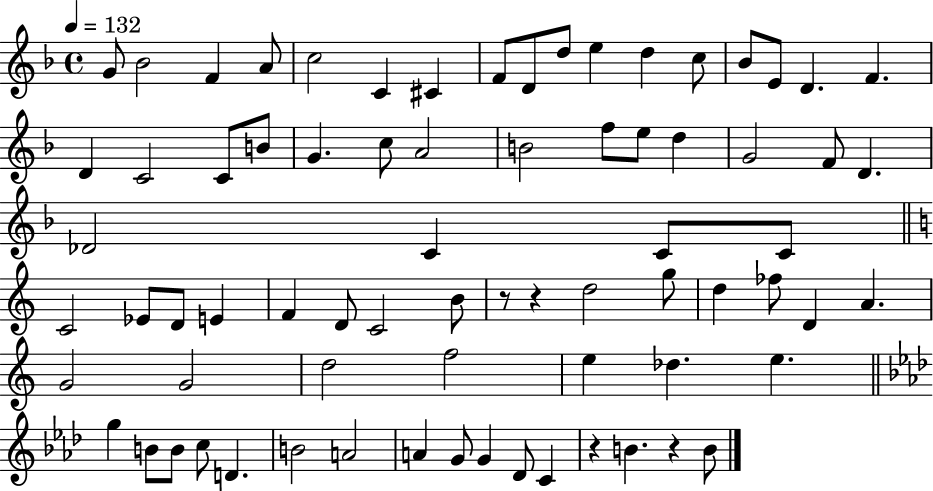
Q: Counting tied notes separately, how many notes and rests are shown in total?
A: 74